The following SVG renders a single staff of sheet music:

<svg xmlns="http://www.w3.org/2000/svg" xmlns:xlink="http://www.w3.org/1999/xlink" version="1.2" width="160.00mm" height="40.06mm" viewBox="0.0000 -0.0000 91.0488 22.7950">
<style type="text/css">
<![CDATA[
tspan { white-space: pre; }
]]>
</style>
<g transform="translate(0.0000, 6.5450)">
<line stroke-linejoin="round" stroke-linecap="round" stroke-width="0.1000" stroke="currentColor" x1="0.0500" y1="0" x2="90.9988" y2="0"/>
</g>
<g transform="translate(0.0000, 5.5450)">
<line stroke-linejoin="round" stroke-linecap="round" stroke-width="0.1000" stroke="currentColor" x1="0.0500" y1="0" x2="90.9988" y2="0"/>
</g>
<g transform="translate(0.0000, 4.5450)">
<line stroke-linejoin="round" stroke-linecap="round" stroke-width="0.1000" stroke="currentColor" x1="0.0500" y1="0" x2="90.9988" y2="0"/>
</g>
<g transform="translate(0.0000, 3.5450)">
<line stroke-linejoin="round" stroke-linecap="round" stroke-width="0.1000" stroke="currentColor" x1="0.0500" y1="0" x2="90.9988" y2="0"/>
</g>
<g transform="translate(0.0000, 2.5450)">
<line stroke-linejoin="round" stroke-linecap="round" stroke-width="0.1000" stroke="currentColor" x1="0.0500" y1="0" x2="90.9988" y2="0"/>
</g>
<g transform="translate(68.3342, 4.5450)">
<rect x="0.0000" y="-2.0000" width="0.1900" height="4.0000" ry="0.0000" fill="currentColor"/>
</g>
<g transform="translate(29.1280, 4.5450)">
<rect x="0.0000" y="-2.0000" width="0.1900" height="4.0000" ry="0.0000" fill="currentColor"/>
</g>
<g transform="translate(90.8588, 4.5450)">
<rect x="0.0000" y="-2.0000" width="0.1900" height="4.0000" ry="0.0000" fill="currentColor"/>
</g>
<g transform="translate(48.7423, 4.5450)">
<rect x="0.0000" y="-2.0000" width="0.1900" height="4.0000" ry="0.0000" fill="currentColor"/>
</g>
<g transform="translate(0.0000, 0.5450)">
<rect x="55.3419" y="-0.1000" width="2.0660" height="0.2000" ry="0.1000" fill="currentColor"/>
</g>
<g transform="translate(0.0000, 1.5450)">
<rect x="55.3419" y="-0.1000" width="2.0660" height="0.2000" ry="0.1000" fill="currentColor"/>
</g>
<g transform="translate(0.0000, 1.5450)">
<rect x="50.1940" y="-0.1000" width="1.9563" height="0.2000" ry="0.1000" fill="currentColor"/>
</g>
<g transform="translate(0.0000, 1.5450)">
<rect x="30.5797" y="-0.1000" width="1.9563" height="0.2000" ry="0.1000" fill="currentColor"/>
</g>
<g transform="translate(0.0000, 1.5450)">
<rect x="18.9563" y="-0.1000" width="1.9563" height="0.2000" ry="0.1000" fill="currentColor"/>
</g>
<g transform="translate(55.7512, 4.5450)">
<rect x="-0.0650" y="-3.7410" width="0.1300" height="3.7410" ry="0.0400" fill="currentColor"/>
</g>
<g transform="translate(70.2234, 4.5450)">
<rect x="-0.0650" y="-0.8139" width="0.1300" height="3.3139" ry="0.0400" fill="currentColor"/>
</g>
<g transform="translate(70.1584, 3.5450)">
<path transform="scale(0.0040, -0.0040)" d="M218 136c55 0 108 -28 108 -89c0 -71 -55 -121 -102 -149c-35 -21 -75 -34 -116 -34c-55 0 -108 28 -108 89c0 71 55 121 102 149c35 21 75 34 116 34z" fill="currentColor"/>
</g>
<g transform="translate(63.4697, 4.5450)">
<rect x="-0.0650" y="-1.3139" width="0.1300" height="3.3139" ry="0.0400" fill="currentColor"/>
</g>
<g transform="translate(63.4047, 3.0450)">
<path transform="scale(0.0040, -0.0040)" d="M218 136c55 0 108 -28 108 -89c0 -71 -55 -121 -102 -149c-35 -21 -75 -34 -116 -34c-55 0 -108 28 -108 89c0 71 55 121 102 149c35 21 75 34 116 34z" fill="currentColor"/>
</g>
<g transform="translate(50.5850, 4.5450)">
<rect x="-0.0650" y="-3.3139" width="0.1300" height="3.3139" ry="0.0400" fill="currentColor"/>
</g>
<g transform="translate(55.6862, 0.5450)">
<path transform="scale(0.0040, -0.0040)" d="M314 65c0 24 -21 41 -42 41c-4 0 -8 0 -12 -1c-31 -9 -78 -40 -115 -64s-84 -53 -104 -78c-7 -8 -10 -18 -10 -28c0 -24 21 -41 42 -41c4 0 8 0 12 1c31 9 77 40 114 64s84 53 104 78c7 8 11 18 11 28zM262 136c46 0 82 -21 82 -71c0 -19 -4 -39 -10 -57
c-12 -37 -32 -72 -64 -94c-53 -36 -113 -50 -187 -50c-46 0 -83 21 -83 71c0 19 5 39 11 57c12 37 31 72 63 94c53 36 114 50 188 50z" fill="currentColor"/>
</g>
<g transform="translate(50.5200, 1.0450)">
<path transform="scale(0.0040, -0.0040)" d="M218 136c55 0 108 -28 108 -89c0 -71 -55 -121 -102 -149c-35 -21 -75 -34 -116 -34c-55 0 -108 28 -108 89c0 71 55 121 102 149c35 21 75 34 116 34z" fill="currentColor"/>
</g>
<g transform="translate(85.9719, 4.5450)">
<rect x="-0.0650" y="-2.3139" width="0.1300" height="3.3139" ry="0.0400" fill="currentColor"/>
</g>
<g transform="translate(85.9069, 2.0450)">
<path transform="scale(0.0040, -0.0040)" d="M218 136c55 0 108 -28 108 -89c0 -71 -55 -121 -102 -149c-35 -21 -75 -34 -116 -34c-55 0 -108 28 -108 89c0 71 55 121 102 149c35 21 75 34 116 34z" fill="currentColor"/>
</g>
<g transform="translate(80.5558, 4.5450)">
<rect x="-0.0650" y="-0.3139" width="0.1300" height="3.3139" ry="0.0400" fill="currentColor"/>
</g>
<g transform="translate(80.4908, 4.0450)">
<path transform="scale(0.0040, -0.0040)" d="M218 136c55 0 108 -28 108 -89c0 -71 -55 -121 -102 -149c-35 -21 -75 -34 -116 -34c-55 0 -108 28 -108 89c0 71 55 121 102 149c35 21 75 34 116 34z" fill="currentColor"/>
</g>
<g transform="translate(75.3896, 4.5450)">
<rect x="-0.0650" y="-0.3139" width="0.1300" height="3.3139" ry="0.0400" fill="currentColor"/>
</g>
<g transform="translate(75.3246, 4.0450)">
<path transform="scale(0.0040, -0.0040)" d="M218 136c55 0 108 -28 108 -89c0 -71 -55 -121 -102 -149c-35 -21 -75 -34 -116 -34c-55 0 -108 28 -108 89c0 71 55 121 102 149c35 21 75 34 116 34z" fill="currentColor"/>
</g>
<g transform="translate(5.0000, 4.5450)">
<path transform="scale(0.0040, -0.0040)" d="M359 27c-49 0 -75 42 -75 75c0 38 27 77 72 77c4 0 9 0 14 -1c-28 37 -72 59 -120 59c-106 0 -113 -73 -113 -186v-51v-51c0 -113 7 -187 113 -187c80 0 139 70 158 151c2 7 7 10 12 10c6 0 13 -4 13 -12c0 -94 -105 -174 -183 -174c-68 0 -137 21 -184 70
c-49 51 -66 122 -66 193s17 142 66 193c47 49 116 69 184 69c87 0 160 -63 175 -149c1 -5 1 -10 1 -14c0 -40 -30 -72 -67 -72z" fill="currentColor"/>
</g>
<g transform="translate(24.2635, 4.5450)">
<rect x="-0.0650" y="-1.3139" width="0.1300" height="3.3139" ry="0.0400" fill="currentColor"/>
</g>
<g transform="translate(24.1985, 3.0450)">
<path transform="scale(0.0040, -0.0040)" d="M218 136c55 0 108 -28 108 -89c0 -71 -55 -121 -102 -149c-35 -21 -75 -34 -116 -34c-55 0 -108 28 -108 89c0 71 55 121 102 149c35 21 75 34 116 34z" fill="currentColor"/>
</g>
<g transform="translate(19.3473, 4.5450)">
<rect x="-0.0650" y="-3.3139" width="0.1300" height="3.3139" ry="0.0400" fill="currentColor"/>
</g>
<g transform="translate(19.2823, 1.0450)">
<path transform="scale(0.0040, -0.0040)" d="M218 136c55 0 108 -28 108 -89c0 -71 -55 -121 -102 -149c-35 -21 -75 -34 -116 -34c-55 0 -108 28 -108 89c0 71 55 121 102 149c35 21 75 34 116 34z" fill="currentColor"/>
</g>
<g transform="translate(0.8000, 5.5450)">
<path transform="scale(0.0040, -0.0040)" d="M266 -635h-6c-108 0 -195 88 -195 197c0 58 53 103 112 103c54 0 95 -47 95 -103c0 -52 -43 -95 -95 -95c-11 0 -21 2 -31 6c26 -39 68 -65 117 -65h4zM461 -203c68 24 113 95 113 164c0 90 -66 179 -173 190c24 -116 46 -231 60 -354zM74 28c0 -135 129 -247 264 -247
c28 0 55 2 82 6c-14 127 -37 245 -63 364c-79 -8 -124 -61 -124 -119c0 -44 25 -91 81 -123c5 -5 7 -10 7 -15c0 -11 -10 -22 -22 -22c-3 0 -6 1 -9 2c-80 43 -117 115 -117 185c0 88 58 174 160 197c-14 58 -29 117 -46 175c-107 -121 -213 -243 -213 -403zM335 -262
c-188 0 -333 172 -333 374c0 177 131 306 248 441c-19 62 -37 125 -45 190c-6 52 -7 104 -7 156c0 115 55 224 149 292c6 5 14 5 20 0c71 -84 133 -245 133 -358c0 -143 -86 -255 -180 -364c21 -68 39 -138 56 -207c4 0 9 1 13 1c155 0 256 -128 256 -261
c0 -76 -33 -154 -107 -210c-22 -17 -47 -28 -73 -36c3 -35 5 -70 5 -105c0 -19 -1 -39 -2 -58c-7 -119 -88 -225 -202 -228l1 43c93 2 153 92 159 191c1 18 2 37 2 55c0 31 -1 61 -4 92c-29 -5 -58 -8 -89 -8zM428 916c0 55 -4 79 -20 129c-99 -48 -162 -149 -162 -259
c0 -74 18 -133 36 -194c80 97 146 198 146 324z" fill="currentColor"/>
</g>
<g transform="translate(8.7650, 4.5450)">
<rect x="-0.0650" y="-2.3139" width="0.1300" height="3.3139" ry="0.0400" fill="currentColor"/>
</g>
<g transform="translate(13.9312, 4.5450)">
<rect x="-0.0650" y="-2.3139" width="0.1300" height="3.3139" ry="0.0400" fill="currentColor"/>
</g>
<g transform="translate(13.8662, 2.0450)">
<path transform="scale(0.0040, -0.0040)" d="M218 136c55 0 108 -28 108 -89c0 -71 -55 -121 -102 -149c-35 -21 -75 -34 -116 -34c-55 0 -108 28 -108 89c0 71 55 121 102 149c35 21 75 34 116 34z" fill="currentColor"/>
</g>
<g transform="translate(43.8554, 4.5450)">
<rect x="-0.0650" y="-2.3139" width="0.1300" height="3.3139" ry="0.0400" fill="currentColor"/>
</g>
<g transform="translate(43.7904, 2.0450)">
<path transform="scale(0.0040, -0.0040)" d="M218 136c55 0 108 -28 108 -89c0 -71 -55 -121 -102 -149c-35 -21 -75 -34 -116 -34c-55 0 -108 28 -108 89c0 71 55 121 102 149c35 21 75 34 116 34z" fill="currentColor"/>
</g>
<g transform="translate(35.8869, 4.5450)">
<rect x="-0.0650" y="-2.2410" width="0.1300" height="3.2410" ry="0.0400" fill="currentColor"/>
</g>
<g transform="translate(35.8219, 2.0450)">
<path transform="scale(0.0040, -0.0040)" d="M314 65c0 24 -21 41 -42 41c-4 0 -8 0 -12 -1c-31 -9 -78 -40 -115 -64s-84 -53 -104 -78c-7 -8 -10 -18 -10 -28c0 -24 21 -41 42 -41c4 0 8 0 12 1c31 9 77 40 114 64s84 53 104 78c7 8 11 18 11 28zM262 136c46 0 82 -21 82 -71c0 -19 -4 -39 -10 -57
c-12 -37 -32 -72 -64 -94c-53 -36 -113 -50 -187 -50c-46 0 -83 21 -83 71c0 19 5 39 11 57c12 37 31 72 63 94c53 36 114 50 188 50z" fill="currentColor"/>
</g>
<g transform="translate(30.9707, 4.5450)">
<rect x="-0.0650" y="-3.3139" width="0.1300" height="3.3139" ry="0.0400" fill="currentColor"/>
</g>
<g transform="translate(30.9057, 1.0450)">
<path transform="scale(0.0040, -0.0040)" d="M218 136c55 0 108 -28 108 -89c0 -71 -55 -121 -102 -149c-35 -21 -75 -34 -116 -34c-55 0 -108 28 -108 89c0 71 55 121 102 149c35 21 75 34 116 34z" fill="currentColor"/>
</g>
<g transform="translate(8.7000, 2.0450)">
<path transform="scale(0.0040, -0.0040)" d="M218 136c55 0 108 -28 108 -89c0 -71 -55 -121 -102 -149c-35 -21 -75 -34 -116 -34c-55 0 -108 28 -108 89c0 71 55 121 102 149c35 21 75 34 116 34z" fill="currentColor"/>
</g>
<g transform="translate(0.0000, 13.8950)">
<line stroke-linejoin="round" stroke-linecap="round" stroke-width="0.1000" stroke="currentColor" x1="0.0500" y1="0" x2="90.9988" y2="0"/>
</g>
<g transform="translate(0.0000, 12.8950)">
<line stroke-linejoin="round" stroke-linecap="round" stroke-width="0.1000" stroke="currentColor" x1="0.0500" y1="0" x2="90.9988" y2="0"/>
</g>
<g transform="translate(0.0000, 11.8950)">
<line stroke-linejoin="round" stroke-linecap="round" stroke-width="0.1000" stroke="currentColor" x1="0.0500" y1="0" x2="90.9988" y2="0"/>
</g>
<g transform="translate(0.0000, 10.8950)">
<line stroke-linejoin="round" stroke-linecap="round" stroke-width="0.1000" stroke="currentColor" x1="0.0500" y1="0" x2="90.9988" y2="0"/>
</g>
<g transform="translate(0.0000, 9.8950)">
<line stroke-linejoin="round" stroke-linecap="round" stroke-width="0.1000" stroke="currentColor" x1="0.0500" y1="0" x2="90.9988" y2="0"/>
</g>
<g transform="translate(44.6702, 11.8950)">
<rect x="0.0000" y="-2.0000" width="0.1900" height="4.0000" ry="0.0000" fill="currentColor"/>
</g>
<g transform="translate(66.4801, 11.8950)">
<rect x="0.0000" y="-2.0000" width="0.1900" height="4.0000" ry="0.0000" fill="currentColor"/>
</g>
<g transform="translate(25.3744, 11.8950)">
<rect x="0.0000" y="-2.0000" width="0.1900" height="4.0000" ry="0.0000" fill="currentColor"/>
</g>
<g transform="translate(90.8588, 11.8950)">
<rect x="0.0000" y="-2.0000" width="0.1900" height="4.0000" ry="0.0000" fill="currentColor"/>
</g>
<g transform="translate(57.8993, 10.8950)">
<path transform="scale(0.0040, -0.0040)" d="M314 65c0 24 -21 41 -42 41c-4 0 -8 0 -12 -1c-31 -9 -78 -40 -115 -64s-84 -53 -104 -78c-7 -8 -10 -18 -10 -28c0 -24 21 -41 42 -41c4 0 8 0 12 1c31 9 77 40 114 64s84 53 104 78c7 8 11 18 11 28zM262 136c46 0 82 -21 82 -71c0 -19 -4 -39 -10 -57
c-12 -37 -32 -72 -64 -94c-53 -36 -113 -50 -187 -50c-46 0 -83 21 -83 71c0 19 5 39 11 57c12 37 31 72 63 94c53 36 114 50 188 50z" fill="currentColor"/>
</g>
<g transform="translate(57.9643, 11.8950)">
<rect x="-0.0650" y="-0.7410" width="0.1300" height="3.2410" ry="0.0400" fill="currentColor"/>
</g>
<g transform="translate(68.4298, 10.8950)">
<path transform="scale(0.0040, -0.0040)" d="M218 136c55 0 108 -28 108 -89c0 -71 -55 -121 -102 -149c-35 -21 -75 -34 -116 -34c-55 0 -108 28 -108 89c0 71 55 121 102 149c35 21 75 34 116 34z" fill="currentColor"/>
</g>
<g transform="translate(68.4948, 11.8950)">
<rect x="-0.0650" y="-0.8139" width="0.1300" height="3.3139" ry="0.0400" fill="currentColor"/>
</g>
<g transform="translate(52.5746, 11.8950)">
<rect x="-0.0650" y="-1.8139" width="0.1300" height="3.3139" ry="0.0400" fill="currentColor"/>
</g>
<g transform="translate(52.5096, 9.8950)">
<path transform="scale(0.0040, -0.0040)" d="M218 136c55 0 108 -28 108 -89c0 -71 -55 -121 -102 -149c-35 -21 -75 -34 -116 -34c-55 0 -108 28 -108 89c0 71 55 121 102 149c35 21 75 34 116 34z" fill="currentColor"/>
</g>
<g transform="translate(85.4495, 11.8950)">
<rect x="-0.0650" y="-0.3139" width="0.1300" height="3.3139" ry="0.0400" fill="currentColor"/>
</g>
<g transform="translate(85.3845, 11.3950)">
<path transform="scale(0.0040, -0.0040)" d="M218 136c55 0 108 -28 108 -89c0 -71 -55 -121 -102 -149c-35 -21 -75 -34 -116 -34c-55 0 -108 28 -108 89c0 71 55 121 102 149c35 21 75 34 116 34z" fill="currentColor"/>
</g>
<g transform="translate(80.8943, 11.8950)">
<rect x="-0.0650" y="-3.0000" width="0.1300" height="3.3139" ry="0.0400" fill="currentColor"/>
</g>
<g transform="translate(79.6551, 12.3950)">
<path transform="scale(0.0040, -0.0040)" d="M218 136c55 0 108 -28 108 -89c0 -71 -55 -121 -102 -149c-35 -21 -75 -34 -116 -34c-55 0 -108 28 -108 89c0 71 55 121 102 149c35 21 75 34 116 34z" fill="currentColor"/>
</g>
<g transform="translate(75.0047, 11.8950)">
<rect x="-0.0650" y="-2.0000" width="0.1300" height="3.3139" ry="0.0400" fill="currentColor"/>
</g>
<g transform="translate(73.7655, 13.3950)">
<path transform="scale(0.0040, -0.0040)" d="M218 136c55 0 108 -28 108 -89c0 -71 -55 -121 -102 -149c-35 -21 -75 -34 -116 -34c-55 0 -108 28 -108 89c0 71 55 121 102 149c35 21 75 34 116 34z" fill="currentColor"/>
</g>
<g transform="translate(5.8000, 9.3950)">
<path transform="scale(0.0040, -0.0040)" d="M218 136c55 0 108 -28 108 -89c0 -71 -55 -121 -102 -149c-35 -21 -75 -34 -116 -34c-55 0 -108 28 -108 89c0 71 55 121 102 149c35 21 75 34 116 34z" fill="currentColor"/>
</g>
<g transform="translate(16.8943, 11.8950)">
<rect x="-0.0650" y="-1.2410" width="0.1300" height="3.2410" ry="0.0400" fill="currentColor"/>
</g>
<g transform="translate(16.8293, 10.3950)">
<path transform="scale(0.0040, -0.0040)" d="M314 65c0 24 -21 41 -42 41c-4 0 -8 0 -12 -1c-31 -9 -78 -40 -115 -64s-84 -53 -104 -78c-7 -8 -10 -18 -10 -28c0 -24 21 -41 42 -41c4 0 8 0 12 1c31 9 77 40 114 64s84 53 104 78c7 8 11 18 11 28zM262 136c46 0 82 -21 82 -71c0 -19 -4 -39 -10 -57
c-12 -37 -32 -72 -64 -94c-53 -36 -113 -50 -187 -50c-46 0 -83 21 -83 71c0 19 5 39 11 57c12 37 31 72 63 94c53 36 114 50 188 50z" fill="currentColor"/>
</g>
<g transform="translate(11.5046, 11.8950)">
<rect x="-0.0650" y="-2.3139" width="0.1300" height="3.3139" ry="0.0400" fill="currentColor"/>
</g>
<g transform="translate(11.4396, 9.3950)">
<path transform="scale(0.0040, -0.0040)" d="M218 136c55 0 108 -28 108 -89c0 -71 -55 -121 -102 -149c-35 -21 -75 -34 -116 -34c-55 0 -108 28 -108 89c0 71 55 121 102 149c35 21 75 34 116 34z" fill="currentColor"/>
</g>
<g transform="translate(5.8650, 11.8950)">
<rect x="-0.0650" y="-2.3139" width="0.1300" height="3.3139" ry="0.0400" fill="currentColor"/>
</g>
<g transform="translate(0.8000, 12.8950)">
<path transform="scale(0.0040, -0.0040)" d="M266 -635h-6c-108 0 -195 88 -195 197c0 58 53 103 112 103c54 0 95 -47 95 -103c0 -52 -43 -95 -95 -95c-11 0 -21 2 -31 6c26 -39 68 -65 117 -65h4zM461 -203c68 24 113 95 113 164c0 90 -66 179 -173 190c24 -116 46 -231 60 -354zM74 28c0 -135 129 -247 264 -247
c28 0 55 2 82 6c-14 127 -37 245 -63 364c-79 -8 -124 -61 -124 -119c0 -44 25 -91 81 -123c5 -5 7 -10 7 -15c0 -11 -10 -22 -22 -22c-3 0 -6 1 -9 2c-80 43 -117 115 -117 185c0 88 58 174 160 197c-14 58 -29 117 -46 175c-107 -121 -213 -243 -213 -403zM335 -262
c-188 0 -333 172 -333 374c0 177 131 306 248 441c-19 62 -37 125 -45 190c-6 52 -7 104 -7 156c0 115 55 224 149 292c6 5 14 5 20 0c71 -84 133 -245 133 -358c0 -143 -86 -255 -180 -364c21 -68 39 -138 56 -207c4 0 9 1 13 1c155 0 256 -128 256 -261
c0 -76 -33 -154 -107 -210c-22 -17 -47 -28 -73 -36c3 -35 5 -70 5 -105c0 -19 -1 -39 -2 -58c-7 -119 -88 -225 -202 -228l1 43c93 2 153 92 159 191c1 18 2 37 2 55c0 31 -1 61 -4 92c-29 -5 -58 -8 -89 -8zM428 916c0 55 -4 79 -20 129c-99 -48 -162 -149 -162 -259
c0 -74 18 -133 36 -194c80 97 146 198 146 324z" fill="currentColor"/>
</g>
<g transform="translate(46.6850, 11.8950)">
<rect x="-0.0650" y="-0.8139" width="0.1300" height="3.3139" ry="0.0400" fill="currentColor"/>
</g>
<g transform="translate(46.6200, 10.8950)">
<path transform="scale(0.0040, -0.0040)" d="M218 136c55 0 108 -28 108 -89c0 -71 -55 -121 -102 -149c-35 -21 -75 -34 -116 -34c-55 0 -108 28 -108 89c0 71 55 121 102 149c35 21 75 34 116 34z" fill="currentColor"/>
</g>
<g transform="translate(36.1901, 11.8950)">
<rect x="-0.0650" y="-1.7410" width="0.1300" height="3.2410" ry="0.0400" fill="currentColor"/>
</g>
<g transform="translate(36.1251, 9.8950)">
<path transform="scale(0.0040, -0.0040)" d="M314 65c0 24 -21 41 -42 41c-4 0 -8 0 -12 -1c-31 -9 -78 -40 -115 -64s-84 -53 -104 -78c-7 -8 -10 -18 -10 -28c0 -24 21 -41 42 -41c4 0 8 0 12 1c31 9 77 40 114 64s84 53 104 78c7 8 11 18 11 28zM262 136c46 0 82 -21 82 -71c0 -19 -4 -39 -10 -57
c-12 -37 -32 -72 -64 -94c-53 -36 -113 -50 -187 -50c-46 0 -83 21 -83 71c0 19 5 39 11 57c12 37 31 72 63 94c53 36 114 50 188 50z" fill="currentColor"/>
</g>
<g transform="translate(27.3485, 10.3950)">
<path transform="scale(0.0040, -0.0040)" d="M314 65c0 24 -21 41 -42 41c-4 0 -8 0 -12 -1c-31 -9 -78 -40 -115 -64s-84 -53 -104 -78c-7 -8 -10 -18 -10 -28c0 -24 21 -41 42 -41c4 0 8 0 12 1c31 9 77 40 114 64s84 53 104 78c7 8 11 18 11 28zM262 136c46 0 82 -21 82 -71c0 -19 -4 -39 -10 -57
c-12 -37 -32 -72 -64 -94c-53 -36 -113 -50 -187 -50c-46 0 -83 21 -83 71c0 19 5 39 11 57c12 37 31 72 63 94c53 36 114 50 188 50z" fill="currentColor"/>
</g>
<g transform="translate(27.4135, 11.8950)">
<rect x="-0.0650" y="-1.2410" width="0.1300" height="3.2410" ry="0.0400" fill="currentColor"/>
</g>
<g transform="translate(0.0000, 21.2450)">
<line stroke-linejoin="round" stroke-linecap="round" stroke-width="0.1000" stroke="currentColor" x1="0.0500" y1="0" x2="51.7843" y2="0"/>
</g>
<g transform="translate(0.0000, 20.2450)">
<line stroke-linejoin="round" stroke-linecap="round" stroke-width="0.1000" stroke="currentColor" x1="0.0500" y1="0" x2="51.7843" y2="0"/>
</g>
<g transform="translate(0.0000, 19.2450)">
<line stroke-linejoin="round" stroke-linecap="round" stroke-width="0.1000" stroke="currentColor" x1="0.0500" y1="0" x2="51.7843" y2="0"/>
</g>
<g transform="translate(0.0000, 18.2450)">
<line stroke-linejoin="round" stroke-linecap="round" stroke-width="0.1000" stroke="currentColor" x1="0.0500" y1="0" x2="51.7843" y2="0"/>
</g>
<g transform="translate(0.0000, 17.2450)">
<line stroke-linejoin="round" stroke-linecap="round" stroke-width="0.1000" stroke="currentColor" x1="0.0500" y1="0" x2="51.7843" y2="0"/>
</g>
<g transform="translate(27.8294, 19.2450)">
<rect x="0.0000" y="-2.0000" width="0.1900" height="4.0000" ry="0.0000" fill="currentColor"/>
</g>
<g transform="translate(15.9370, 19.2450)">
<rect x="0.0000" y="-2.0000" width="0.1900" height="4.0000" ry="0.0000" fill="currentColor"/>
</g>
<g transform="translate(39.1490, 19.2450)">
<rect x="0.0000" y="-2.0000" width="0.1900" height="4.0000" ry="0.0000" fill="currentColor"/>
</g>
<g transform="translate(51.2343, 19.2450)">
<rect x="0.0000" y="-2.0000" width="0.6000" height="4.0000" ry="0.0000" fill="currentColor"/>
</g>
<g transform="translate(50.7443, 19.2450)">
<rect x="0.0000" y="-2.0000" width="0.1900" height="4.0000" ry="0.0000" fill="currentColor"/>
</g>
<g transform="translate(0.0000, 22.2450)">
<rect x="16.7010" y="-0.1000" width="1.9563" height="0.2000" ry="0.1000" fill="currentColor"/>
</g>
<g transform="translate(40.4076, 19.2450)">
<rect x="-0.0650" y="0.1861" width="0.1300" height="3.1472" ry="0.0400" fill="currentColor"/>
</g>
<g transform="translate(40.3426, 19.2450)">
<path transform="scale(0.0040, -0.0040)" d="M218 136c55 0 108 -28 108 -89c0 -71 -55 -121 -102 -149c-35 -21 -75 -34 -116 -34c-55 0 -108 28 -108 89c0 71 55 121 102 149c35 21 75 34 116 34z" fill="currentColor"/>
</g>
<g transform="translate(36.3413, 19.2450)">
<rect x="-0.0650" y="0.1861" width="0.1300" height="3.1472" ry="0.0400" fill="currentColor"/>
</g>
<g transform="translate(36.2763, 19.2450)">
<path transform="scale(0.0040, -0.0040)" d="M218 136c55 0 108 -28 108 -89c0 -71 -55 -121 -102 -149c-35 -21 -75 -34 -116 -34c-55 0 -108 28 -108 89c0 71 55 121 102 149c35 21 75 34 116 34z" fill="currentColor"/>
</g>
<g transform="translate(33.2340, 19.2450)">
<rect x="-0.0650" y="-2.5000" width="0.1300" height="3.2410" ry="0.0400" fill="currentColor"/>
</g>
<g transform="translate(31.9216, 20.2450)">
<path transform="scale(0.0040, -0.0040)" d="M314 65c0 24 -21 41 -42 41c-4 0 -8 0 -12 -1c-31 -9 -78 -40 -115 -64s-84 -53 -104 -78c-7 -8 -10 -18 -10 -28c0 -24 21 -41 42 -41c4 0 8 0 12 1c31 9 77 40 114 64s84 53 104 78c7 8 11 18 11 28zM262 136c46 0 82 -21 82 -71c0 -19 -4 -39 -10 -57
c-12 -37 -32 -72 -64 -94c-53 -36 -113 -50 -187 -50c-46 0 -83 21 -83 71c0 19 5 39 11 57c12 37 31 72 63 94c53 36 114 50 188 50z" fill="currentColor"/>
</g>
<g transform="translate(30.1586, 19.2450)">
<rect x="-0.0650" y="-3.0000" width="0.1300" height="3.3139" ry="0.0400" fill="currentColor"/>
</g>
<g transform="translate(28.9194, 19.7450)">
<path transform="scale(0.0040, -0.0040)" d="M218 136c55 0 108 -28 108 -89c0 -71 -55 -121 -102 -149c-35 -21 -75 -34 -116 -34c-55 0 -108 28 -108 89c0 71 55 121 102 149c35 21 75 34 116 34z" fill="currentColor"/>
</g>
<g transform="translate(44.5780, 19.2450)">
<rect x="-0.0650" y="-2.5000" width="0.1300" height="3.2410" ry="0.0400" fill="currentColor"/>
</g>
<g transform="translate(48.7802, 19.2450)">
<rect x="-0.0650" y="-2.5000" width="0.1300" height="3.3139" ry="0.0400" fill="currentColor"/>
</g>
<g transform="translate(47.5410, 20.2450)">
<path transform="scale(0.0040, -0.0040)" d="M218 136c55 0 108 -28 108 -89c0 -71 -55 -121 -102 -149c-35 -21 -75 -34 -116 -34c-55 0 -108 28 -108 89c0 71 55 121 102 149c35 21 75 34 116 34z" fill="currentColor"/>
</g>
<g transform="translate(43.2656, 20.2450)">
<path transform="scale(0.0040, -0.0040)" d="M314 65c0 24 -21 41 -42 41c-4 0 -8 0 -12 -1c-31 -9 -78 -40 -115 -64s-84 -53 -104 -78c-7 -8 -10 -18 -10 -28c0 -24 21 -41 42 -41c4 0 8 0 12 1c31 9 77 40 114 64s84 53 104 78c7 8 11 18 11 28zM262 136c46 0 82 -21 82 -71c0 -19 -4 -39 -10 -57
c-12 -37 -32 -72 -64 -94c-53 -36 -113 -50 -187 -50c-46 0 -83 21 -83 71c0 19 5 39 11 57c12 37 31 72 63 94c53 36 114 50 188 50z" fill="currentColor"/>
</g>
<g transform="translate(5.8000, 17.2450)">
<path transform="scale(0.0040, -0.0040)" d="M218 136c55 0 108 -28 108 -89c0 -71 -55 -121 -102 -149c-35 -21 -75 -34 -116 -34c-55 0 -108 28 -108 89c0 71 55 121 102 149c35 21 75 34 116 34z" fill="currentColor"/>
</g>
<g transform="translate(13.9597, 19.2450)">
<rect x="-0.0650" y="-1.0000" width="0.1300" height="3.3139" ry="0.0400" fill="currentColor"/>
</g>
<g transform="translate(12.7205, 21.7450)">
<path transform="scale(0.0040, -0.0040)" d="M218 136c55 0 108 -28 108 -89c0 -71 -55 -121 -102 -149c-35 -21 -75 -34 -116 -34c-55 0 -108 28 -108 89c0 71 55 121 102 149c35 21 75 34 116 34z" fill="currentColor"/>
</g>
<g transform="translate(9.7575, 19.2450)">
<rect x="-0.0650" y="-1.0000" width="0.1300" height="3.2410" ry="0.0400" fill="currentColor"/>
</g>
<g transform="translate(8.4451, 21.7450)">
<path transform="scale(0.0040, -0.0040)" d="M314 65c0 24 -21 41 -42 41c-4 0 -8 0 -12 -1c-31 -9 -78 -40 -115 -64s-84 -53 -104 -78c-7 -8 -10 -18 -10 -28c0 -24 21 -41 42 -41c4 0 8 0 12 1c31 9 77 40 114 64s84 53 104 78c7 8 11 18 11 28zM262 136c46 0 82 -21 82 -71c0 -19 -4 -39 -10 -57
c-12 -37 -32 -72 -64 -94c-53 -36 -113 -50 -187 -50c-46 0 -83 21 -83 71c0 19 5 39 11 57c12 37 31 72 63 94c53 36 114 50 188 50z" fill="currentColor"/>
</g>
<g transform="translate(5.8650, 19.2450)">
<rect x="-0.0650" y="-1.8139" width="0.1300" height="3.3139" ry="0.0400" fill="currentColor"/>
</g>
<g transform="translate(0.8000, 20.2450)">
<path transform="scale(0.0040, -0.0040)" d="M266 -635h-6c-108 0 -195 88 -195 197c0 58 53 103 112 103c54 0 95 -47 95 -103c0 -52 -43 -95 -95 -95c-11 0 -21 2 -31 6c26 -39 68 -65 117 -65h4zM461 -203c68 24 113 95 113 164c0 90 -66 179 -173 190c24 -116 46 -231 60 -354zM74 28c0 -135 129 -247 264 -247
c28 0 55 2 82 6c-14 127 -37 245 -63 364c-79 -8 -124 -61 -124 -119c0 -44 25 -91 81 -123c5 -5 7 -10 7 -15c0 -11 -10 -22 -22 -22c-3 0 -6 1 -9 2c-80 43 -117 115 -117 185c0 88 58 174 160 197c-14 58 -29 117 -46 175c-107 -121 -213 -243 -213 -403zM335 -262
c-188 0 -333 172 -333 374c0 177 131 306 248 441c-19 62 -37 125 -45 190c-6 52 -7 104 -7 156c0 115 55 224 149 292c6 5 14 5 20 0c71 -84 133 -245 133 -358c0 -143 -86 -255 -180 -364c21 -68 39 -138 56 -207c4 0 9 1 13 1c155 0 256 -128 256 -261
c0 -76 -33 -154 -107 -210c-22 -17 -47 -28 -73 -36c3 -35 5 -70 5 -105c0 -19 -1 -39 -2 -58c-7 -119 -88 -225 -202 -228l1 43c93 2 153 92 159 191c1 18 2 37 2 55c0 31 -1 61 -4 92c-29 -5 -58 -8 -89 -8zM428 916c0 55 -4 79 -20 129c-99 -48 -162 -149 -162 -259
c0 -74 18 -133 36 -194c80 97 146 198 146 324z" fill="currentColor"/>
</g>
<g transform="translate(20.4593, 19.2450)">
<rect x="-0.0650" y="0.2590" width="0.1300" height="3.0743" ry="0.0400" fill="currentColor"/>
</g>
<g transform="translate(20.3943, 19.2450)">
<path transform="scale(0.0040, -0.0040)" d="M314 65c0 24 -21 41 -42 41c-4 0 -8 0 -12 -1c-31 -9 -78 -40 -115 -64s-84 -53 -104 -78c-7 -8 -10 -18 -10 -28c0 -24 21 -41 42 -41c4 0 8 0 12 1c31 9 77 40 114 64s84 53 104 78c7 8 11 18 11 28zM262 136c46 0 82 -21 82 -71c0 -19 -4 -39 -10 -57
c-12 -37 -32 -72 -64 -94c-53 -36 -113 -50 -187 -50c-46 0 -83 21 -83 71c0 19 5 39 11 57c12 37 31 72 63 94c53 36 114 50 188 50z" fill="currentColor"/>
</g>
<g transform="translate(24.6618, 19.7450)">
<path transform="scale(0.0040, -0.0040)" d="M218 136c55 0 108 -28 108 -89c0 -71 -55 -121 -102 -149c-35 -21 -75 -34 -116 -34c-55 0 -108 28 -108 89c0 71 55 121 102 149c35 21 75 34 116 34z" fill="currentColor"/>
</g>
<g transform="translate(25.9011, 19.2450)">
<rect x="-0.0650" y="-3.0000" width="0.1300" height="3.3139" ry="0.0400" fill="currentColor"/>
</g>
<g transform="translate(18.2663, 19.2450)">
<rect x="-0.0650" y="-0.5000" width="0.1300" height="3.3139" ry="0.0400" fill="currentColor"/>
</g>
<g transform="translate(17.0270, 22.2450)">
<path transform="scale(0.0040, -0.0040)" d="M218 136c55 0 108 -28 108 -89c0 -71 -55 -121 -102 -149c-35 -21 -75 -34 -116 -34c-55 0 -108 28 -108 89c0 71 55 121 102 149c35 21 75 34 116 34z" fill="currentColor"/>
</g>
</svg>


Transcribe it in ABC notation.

X:1
T:
M:C
L:1/8
K:C
g2 g2 b2 e2 | b2 g4 g2 | b2 c'4 e2 | d2 c2 c2 g2 |
g2 g2 e4 | e4 f4 | d2 f2 d4 | d2 F2 A2 c2 |
f2 D4 D2 | C2 B4 A2 | A2 G4 B2 | B2 G4 G2 |]